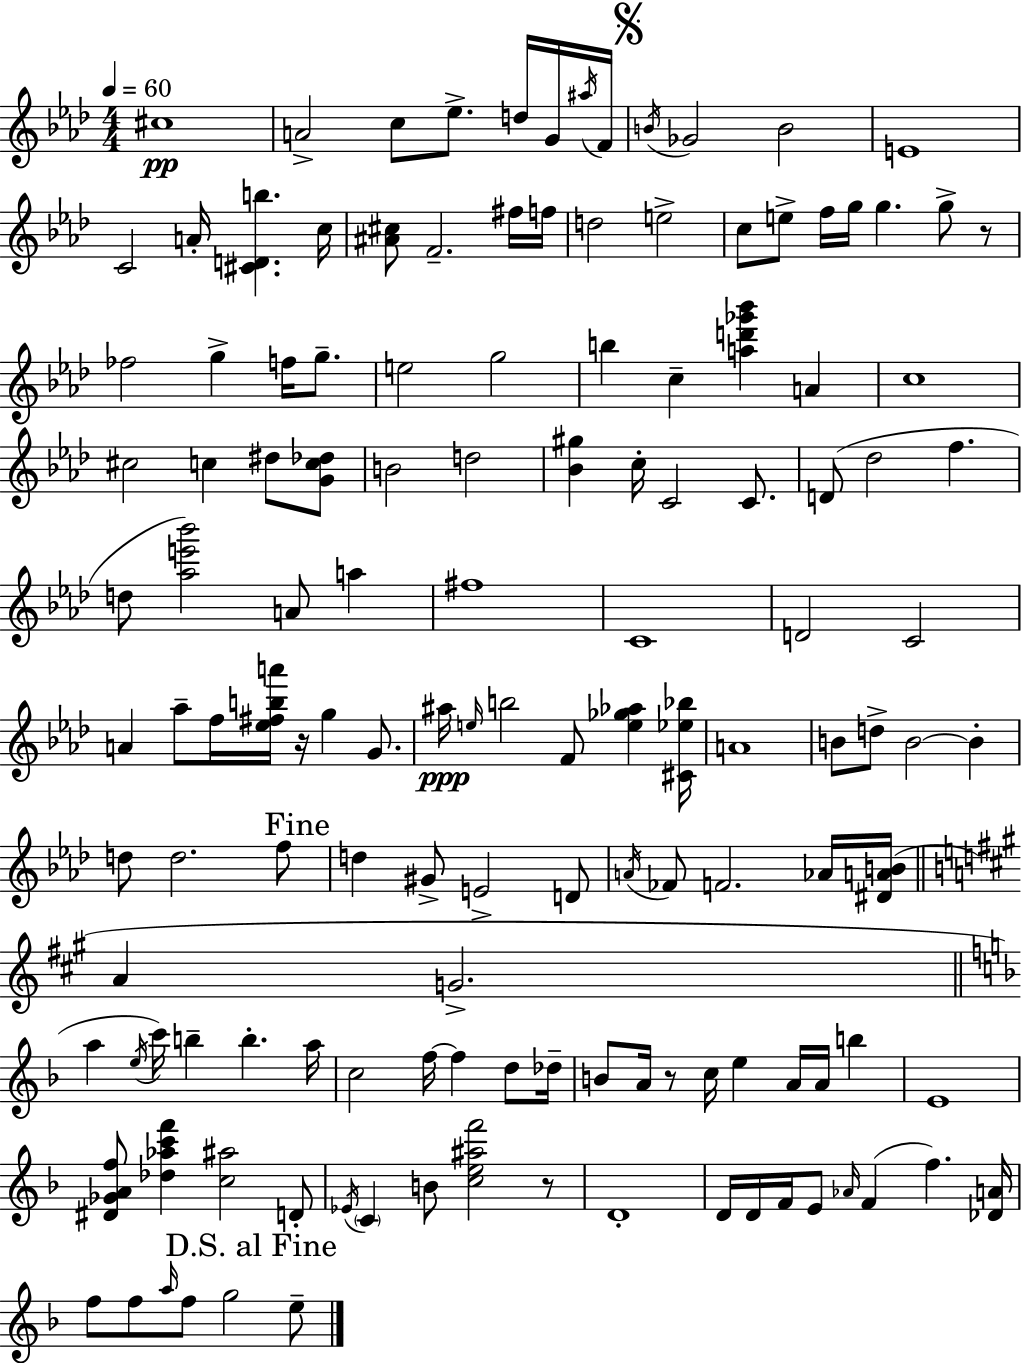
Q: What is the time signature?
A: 4/4